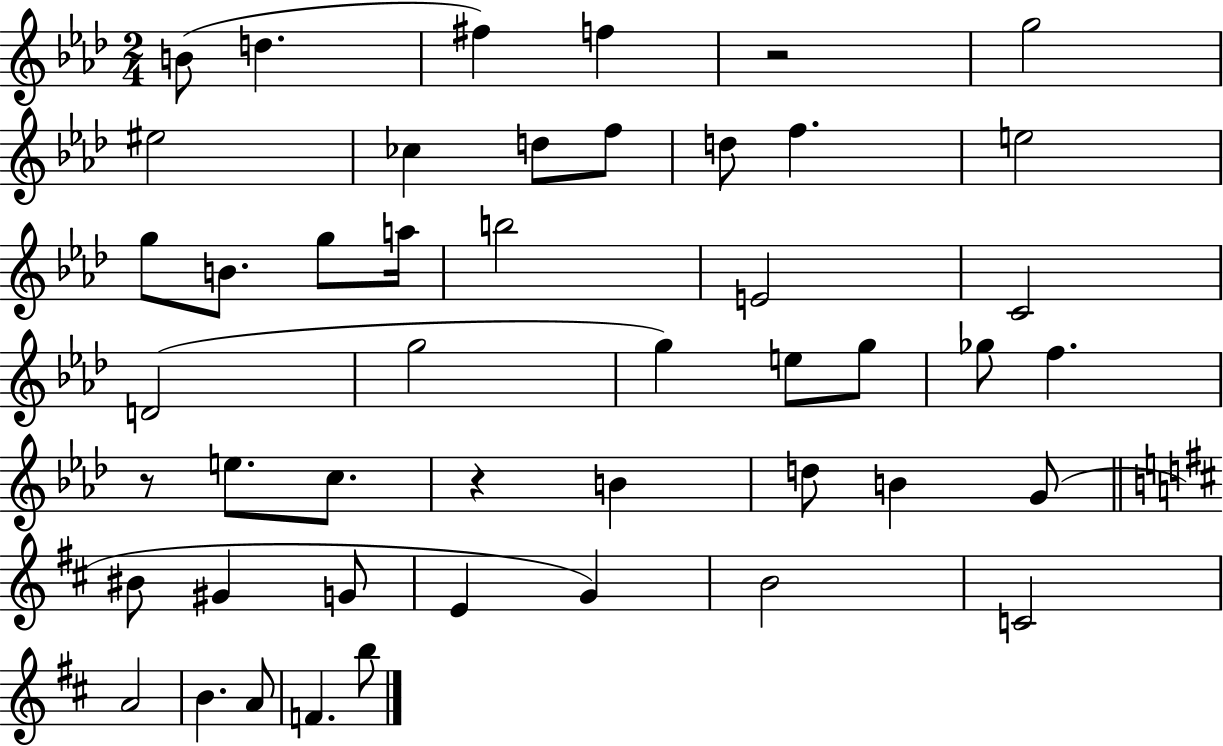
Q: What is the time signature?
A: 2/4